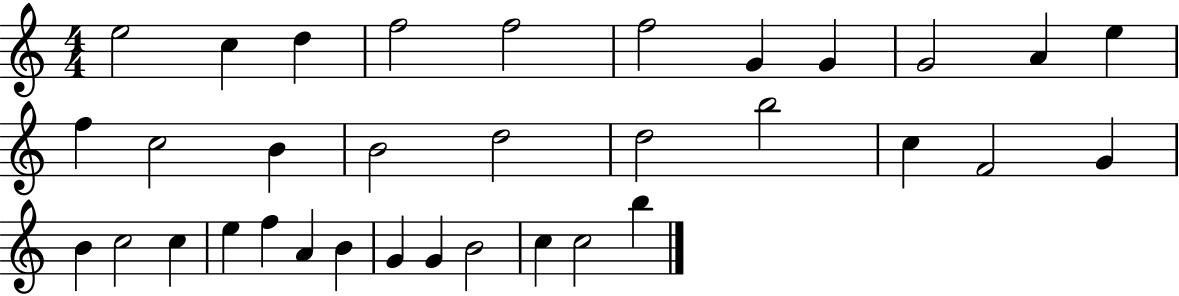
{
  \clef treble
  \numericTimeSignature
  \time 4/4
  \key c \major
  e''2 c''4 d''4 | f''2 f''2 | f''2 g'4 g'4 | g'2 a'4 e''4 | \break f''4 c''2 b'4 | b'2 d''2 | d''2 b''2 | c''4 f'2 g'4 | \break b'4 c''2 c''4 | e''4 f''4 a'4 b'4 | g'4 g'4 b'2 | c''4 c''2 b''4 | \break \bar "|."
}